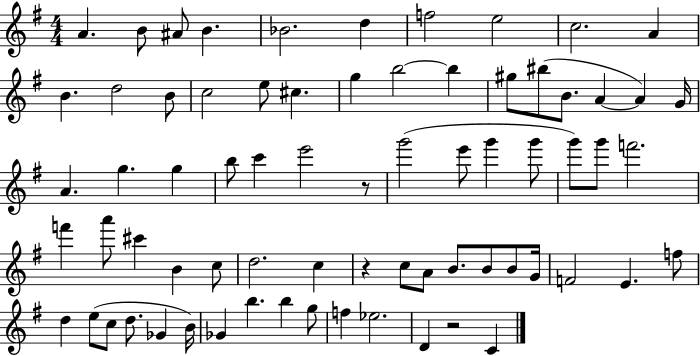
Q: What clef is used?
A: treble